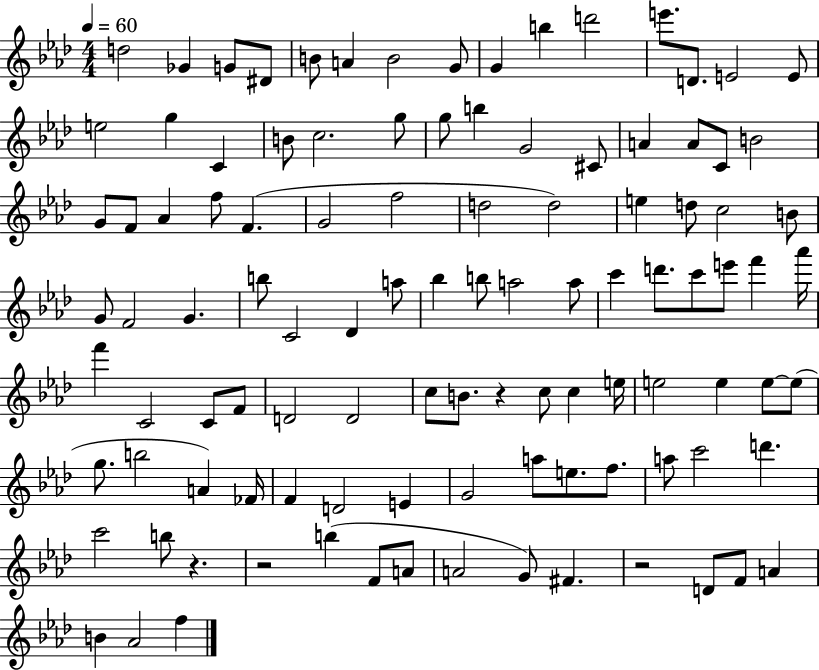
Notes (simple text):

D5/h Gb4/q G4/e D#4/e B4/e A4/q B4/h G4/e G4/q B5/q D6/h E6/e. D4/e. E4/h E4/e E5/h G5/q C4/q B4/e C5/h. G5/e G5/e B5/q G4/h C#4/e A4/q A4/e C4/e B4/h G4/e F4/e Ab4/q F5/e F4/q. G4/h F5/h D5/h D5/h E5/q D5/e C5/h B4/e G4/e F4/h G4/q. B5/e C4/h Db4/q A5/e Bb5/q B5/e A5/h A5/e C6/q D6/e. C6/e E6/e F6/q Ab6/s F6/q C4/h C4/e F4/e D4/h D4/h C5/e B4/e. R/q C5/e C5/q E5/s E5/h E5/q E5/e E5/e G5/e. B5/h A4/q Fb4/s F4/q D4/h E4/q G4/h A5/e E5/e. F5/e. A5/e C6/h D6/q. C6/h B5/e R/q. R/h B5/q F4/e A4/e A4/h G4/e F#4/q. R/h D4/e F4/e A4/q B4/q Ab4/h F5/q